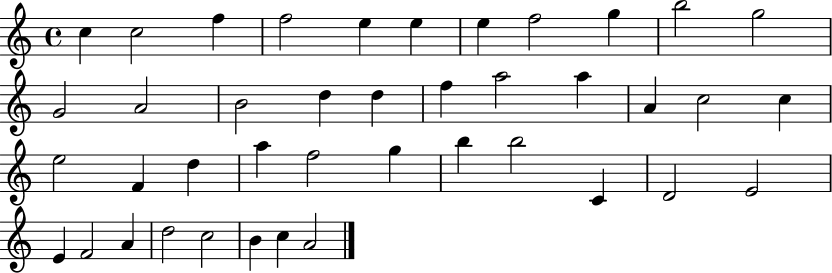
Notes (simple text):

C5/q C5/h F5/q F5/h E5/q E5/q E5/q F5/h G5/q B5/h G5/h G4/h A4/h B4/h D5/q D5/q F5/q A5/h A5/q A4/q C5/h C5/q E5/h F4/q D5/q A5/q F5/h G5/q B5/q B5/h C4/q D4/h E4/h E4/q F4/h A4/q D5/h C5/h B4/q C5/q A4/h